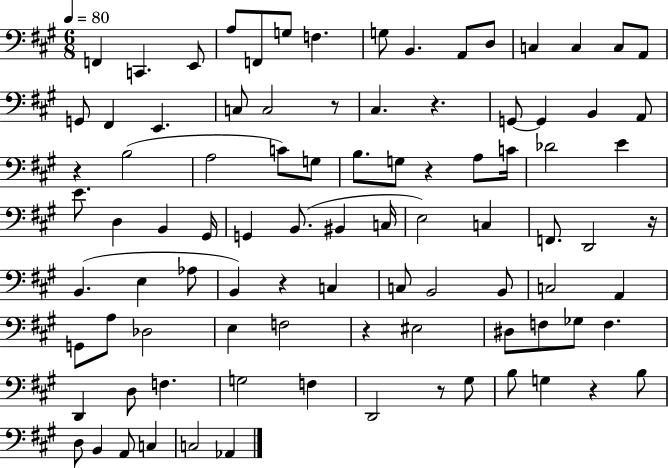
F2/q C2/q. E2/e A3/e F2/e G3/e F3/q. G3/e B2/q. A2/e D3/e C3/q C3/q C3/e A2/e G2/e F#2/q E2/q. C3/e C3/h R/e C#3/q. R/q. G2/e G2/q B2/q A2/e R/q B3/h A3/h C4/e G3/e B3/e. G3/e R/q A3/e C4/s Db4/h E4/q E4/e. D3/q B2/q G#2/s G2/q B2/e. B#2/q C3/s E3/h C3/q F2/e. D2/h R/s B2/q. E3/q Ab3/e B2/q R/q C3/q C3/e B2/h B2/e C3/h A2/q G2/e A3/e Db3/h E3/q F3/h R/q E#3/h D#3/e F3/e Gb3/e F3/q. D2/q D3/e F3/q. G3/h F3/q D2/h R/e G#3/e B3/e G3/q R/q B3/e D3/e B2/q A2/e C3/q C3/h Ab2/q